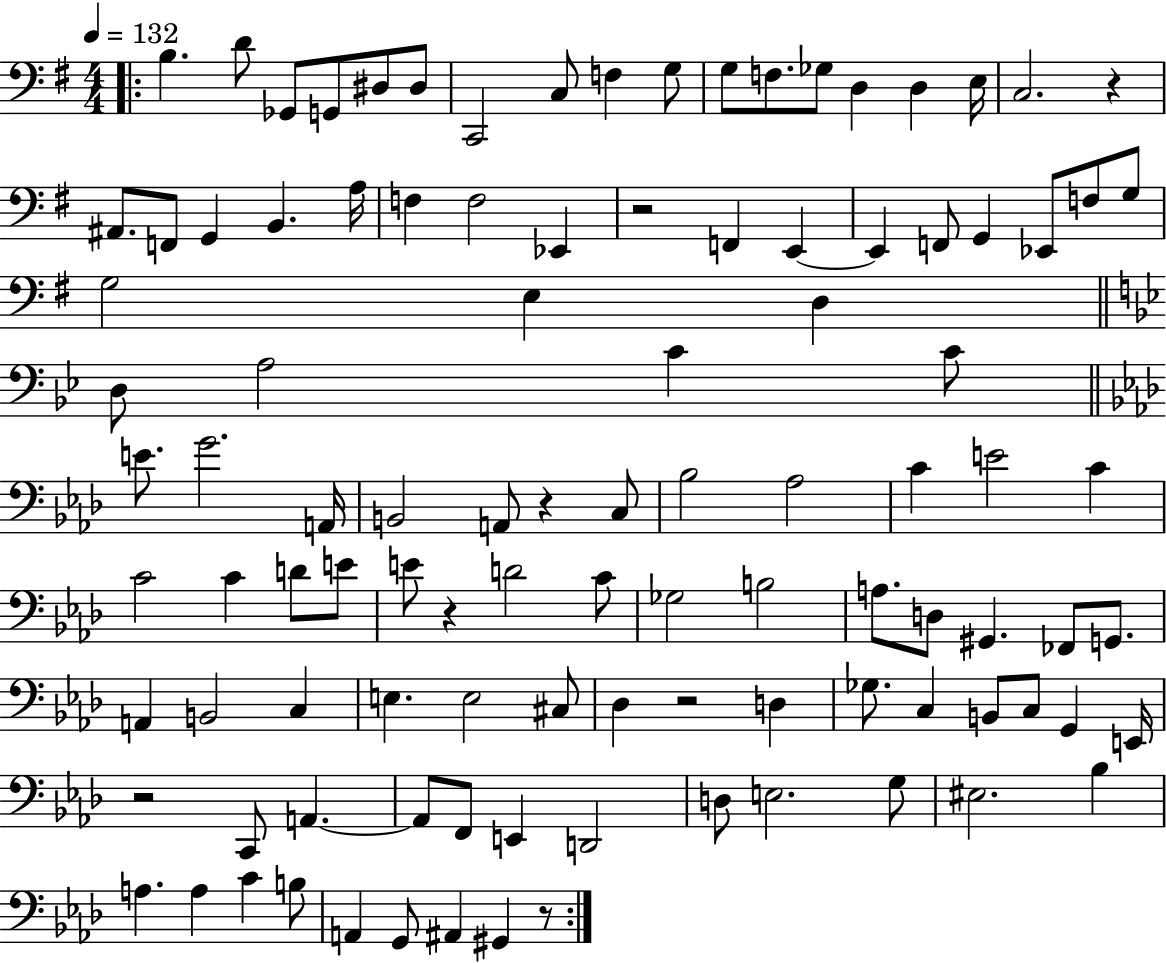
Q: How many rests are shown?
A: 7